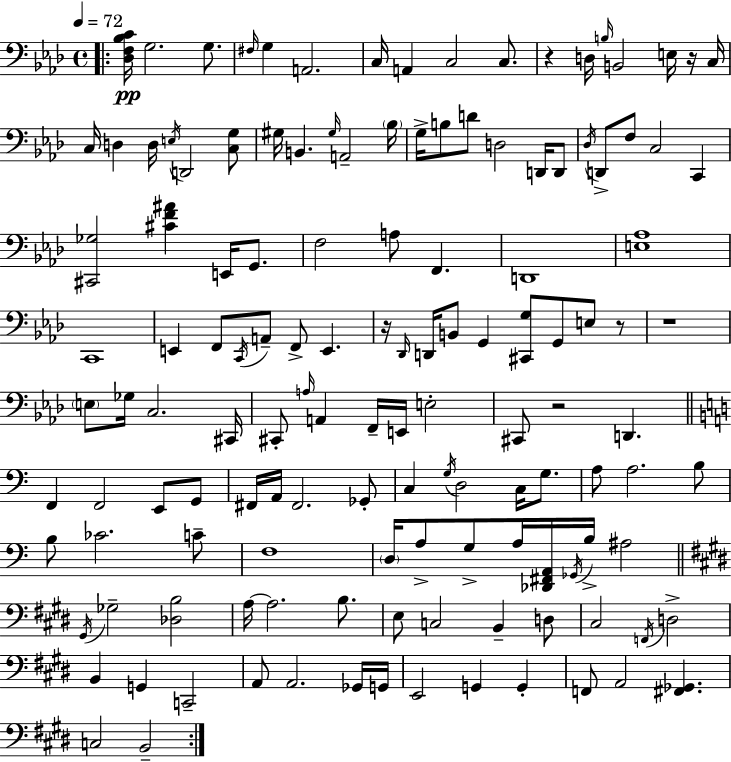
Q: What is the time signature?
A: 4/4